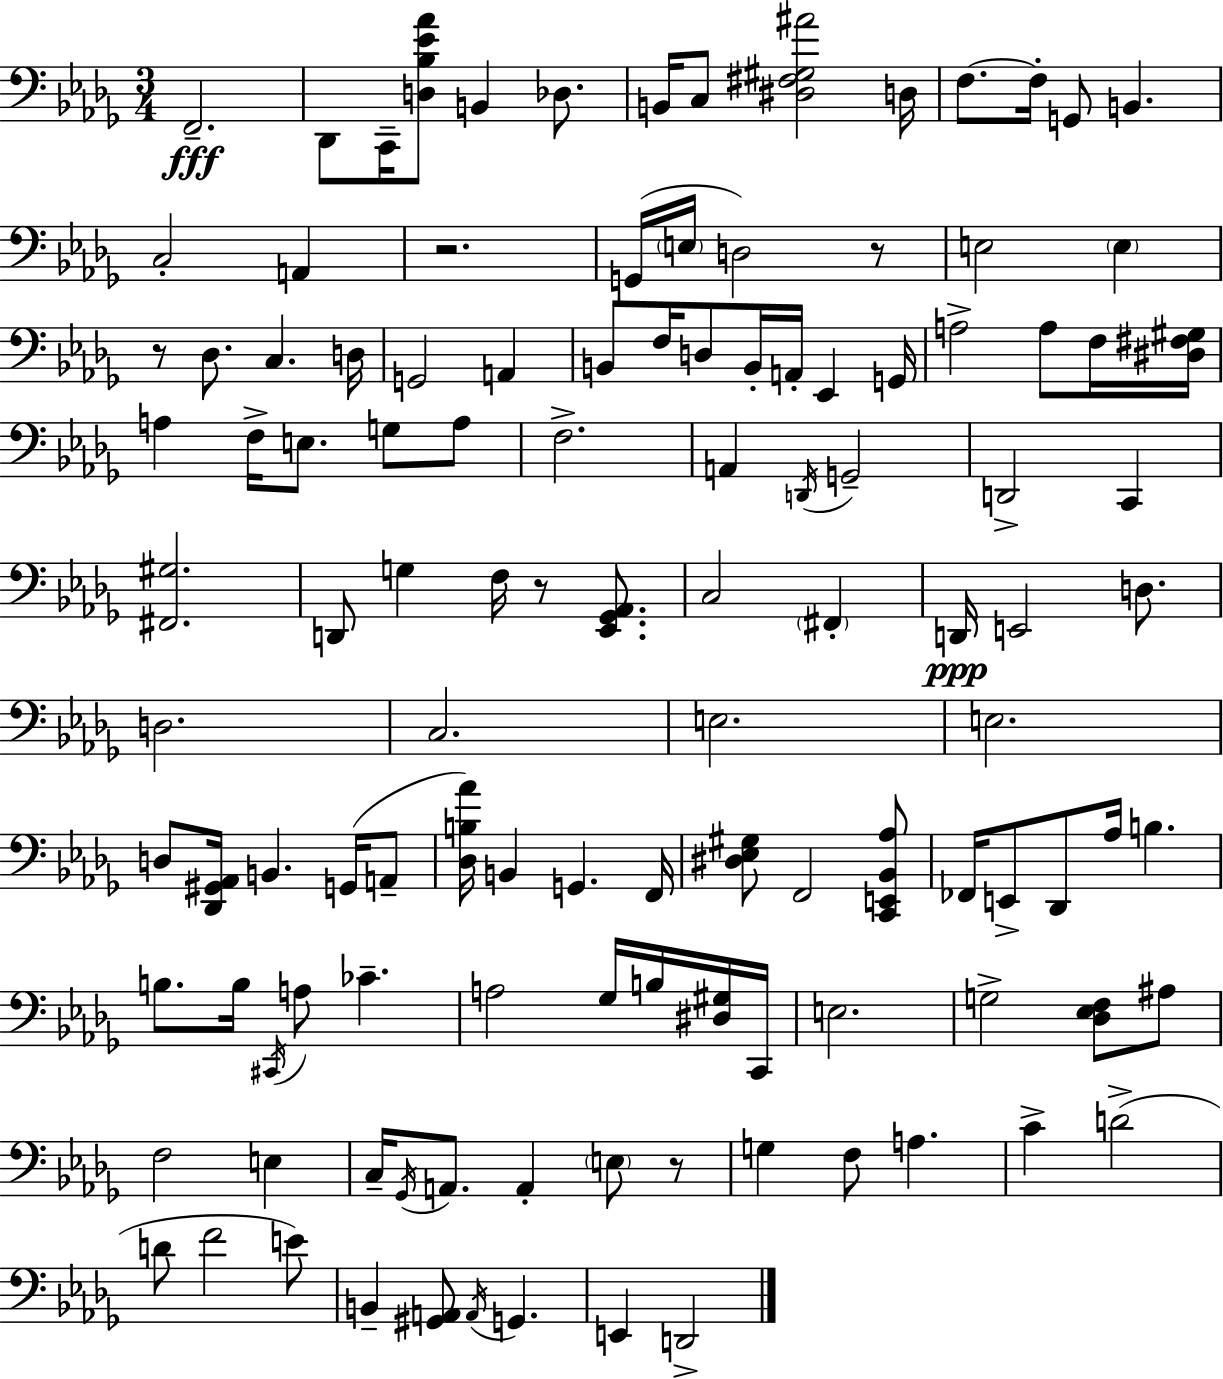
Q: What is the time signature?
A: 3/4